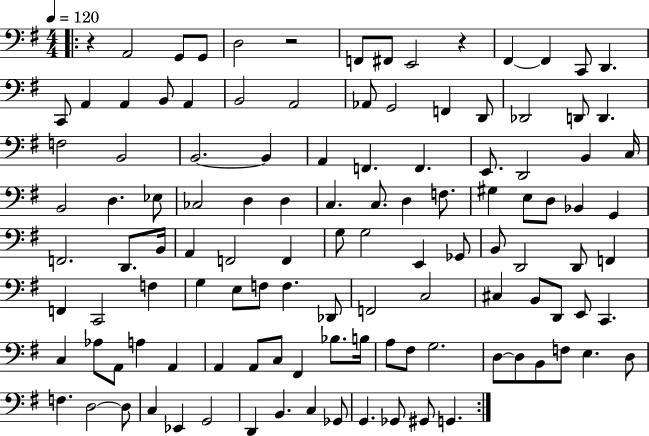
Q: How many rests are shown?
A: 3